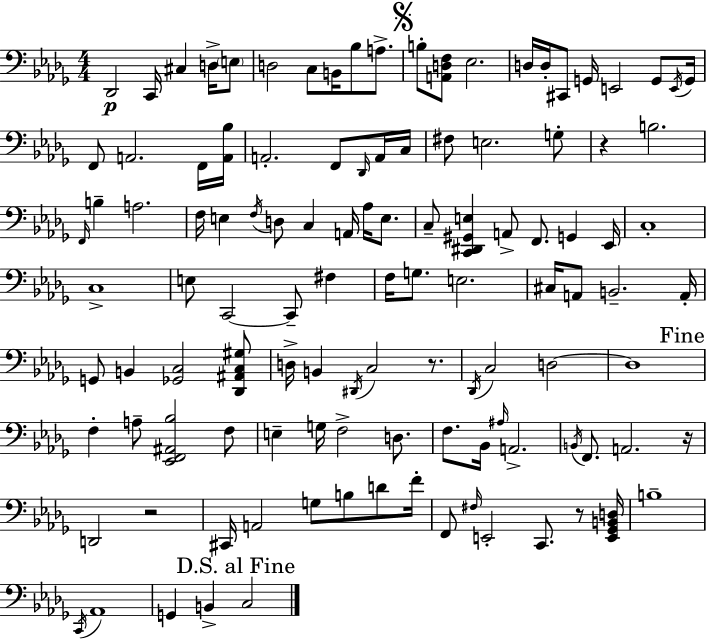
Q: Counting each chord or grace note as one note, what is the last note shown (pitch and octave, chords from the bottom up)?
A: C3